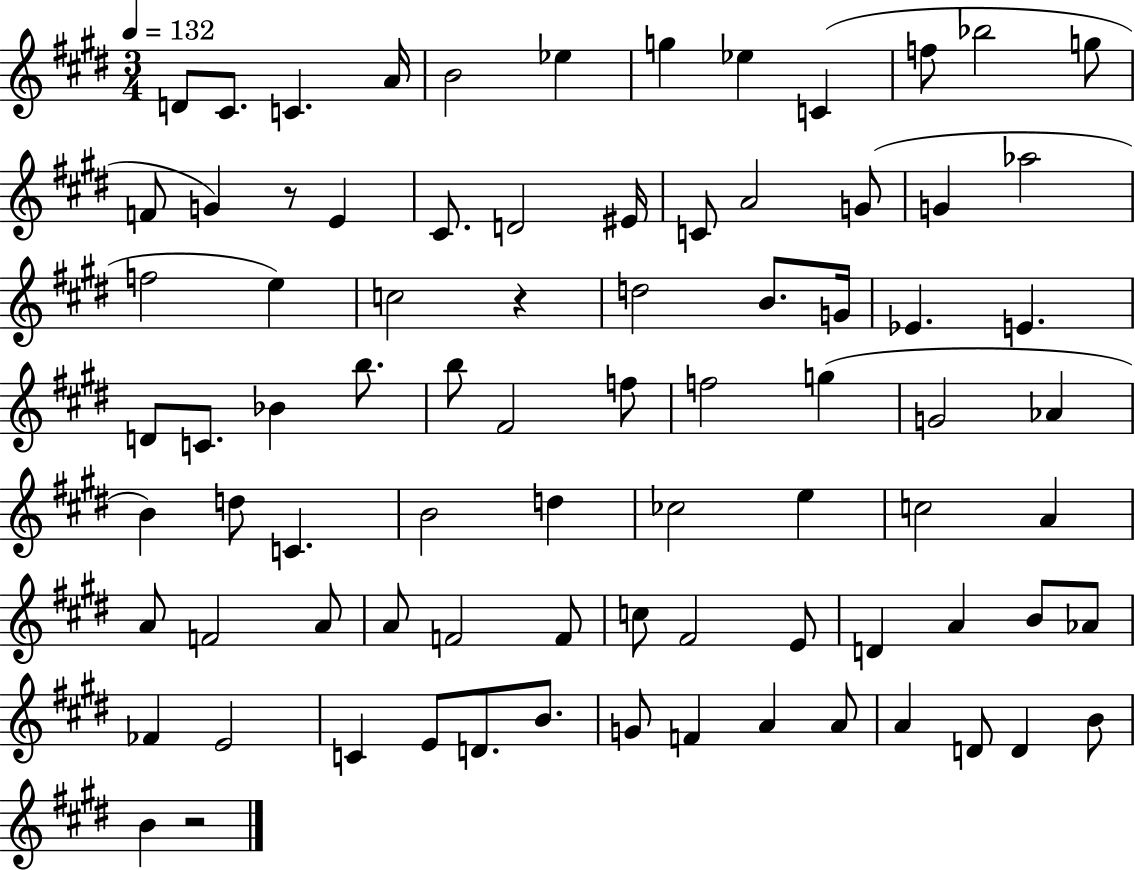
X:1
T:
M:3/4
L:1/8
Q:1/4=132
K:E
=D C3/2 =C3 A/2 | B4 _e2 | =g2 _e2 (=C2 | =f _b4 =g |
=F =G2) z E2 | C3/2 =D4 ^E/2 | =C A4 (=G | =G2 _a4 |
=f4 e2) | =c4 z2 | =d4 B3/2 =G/2 | _E3 =E3 |
=D =C3/2 _B2 =b3/2 | b F4 =f | =f4 (=g2 | =G4 _A2 |
B2) =d =C3 | B4 =d2 | _c4 e2 | =c4 A2 |
A =F4 A | A =F4 =F | =c F4 E | =D2 A2 B _A |
_F2 E4 | =C2 E =D3/2 B3/2 | =G =F2 A2 A | A2 =D =D2 B |
B2 z4 |]